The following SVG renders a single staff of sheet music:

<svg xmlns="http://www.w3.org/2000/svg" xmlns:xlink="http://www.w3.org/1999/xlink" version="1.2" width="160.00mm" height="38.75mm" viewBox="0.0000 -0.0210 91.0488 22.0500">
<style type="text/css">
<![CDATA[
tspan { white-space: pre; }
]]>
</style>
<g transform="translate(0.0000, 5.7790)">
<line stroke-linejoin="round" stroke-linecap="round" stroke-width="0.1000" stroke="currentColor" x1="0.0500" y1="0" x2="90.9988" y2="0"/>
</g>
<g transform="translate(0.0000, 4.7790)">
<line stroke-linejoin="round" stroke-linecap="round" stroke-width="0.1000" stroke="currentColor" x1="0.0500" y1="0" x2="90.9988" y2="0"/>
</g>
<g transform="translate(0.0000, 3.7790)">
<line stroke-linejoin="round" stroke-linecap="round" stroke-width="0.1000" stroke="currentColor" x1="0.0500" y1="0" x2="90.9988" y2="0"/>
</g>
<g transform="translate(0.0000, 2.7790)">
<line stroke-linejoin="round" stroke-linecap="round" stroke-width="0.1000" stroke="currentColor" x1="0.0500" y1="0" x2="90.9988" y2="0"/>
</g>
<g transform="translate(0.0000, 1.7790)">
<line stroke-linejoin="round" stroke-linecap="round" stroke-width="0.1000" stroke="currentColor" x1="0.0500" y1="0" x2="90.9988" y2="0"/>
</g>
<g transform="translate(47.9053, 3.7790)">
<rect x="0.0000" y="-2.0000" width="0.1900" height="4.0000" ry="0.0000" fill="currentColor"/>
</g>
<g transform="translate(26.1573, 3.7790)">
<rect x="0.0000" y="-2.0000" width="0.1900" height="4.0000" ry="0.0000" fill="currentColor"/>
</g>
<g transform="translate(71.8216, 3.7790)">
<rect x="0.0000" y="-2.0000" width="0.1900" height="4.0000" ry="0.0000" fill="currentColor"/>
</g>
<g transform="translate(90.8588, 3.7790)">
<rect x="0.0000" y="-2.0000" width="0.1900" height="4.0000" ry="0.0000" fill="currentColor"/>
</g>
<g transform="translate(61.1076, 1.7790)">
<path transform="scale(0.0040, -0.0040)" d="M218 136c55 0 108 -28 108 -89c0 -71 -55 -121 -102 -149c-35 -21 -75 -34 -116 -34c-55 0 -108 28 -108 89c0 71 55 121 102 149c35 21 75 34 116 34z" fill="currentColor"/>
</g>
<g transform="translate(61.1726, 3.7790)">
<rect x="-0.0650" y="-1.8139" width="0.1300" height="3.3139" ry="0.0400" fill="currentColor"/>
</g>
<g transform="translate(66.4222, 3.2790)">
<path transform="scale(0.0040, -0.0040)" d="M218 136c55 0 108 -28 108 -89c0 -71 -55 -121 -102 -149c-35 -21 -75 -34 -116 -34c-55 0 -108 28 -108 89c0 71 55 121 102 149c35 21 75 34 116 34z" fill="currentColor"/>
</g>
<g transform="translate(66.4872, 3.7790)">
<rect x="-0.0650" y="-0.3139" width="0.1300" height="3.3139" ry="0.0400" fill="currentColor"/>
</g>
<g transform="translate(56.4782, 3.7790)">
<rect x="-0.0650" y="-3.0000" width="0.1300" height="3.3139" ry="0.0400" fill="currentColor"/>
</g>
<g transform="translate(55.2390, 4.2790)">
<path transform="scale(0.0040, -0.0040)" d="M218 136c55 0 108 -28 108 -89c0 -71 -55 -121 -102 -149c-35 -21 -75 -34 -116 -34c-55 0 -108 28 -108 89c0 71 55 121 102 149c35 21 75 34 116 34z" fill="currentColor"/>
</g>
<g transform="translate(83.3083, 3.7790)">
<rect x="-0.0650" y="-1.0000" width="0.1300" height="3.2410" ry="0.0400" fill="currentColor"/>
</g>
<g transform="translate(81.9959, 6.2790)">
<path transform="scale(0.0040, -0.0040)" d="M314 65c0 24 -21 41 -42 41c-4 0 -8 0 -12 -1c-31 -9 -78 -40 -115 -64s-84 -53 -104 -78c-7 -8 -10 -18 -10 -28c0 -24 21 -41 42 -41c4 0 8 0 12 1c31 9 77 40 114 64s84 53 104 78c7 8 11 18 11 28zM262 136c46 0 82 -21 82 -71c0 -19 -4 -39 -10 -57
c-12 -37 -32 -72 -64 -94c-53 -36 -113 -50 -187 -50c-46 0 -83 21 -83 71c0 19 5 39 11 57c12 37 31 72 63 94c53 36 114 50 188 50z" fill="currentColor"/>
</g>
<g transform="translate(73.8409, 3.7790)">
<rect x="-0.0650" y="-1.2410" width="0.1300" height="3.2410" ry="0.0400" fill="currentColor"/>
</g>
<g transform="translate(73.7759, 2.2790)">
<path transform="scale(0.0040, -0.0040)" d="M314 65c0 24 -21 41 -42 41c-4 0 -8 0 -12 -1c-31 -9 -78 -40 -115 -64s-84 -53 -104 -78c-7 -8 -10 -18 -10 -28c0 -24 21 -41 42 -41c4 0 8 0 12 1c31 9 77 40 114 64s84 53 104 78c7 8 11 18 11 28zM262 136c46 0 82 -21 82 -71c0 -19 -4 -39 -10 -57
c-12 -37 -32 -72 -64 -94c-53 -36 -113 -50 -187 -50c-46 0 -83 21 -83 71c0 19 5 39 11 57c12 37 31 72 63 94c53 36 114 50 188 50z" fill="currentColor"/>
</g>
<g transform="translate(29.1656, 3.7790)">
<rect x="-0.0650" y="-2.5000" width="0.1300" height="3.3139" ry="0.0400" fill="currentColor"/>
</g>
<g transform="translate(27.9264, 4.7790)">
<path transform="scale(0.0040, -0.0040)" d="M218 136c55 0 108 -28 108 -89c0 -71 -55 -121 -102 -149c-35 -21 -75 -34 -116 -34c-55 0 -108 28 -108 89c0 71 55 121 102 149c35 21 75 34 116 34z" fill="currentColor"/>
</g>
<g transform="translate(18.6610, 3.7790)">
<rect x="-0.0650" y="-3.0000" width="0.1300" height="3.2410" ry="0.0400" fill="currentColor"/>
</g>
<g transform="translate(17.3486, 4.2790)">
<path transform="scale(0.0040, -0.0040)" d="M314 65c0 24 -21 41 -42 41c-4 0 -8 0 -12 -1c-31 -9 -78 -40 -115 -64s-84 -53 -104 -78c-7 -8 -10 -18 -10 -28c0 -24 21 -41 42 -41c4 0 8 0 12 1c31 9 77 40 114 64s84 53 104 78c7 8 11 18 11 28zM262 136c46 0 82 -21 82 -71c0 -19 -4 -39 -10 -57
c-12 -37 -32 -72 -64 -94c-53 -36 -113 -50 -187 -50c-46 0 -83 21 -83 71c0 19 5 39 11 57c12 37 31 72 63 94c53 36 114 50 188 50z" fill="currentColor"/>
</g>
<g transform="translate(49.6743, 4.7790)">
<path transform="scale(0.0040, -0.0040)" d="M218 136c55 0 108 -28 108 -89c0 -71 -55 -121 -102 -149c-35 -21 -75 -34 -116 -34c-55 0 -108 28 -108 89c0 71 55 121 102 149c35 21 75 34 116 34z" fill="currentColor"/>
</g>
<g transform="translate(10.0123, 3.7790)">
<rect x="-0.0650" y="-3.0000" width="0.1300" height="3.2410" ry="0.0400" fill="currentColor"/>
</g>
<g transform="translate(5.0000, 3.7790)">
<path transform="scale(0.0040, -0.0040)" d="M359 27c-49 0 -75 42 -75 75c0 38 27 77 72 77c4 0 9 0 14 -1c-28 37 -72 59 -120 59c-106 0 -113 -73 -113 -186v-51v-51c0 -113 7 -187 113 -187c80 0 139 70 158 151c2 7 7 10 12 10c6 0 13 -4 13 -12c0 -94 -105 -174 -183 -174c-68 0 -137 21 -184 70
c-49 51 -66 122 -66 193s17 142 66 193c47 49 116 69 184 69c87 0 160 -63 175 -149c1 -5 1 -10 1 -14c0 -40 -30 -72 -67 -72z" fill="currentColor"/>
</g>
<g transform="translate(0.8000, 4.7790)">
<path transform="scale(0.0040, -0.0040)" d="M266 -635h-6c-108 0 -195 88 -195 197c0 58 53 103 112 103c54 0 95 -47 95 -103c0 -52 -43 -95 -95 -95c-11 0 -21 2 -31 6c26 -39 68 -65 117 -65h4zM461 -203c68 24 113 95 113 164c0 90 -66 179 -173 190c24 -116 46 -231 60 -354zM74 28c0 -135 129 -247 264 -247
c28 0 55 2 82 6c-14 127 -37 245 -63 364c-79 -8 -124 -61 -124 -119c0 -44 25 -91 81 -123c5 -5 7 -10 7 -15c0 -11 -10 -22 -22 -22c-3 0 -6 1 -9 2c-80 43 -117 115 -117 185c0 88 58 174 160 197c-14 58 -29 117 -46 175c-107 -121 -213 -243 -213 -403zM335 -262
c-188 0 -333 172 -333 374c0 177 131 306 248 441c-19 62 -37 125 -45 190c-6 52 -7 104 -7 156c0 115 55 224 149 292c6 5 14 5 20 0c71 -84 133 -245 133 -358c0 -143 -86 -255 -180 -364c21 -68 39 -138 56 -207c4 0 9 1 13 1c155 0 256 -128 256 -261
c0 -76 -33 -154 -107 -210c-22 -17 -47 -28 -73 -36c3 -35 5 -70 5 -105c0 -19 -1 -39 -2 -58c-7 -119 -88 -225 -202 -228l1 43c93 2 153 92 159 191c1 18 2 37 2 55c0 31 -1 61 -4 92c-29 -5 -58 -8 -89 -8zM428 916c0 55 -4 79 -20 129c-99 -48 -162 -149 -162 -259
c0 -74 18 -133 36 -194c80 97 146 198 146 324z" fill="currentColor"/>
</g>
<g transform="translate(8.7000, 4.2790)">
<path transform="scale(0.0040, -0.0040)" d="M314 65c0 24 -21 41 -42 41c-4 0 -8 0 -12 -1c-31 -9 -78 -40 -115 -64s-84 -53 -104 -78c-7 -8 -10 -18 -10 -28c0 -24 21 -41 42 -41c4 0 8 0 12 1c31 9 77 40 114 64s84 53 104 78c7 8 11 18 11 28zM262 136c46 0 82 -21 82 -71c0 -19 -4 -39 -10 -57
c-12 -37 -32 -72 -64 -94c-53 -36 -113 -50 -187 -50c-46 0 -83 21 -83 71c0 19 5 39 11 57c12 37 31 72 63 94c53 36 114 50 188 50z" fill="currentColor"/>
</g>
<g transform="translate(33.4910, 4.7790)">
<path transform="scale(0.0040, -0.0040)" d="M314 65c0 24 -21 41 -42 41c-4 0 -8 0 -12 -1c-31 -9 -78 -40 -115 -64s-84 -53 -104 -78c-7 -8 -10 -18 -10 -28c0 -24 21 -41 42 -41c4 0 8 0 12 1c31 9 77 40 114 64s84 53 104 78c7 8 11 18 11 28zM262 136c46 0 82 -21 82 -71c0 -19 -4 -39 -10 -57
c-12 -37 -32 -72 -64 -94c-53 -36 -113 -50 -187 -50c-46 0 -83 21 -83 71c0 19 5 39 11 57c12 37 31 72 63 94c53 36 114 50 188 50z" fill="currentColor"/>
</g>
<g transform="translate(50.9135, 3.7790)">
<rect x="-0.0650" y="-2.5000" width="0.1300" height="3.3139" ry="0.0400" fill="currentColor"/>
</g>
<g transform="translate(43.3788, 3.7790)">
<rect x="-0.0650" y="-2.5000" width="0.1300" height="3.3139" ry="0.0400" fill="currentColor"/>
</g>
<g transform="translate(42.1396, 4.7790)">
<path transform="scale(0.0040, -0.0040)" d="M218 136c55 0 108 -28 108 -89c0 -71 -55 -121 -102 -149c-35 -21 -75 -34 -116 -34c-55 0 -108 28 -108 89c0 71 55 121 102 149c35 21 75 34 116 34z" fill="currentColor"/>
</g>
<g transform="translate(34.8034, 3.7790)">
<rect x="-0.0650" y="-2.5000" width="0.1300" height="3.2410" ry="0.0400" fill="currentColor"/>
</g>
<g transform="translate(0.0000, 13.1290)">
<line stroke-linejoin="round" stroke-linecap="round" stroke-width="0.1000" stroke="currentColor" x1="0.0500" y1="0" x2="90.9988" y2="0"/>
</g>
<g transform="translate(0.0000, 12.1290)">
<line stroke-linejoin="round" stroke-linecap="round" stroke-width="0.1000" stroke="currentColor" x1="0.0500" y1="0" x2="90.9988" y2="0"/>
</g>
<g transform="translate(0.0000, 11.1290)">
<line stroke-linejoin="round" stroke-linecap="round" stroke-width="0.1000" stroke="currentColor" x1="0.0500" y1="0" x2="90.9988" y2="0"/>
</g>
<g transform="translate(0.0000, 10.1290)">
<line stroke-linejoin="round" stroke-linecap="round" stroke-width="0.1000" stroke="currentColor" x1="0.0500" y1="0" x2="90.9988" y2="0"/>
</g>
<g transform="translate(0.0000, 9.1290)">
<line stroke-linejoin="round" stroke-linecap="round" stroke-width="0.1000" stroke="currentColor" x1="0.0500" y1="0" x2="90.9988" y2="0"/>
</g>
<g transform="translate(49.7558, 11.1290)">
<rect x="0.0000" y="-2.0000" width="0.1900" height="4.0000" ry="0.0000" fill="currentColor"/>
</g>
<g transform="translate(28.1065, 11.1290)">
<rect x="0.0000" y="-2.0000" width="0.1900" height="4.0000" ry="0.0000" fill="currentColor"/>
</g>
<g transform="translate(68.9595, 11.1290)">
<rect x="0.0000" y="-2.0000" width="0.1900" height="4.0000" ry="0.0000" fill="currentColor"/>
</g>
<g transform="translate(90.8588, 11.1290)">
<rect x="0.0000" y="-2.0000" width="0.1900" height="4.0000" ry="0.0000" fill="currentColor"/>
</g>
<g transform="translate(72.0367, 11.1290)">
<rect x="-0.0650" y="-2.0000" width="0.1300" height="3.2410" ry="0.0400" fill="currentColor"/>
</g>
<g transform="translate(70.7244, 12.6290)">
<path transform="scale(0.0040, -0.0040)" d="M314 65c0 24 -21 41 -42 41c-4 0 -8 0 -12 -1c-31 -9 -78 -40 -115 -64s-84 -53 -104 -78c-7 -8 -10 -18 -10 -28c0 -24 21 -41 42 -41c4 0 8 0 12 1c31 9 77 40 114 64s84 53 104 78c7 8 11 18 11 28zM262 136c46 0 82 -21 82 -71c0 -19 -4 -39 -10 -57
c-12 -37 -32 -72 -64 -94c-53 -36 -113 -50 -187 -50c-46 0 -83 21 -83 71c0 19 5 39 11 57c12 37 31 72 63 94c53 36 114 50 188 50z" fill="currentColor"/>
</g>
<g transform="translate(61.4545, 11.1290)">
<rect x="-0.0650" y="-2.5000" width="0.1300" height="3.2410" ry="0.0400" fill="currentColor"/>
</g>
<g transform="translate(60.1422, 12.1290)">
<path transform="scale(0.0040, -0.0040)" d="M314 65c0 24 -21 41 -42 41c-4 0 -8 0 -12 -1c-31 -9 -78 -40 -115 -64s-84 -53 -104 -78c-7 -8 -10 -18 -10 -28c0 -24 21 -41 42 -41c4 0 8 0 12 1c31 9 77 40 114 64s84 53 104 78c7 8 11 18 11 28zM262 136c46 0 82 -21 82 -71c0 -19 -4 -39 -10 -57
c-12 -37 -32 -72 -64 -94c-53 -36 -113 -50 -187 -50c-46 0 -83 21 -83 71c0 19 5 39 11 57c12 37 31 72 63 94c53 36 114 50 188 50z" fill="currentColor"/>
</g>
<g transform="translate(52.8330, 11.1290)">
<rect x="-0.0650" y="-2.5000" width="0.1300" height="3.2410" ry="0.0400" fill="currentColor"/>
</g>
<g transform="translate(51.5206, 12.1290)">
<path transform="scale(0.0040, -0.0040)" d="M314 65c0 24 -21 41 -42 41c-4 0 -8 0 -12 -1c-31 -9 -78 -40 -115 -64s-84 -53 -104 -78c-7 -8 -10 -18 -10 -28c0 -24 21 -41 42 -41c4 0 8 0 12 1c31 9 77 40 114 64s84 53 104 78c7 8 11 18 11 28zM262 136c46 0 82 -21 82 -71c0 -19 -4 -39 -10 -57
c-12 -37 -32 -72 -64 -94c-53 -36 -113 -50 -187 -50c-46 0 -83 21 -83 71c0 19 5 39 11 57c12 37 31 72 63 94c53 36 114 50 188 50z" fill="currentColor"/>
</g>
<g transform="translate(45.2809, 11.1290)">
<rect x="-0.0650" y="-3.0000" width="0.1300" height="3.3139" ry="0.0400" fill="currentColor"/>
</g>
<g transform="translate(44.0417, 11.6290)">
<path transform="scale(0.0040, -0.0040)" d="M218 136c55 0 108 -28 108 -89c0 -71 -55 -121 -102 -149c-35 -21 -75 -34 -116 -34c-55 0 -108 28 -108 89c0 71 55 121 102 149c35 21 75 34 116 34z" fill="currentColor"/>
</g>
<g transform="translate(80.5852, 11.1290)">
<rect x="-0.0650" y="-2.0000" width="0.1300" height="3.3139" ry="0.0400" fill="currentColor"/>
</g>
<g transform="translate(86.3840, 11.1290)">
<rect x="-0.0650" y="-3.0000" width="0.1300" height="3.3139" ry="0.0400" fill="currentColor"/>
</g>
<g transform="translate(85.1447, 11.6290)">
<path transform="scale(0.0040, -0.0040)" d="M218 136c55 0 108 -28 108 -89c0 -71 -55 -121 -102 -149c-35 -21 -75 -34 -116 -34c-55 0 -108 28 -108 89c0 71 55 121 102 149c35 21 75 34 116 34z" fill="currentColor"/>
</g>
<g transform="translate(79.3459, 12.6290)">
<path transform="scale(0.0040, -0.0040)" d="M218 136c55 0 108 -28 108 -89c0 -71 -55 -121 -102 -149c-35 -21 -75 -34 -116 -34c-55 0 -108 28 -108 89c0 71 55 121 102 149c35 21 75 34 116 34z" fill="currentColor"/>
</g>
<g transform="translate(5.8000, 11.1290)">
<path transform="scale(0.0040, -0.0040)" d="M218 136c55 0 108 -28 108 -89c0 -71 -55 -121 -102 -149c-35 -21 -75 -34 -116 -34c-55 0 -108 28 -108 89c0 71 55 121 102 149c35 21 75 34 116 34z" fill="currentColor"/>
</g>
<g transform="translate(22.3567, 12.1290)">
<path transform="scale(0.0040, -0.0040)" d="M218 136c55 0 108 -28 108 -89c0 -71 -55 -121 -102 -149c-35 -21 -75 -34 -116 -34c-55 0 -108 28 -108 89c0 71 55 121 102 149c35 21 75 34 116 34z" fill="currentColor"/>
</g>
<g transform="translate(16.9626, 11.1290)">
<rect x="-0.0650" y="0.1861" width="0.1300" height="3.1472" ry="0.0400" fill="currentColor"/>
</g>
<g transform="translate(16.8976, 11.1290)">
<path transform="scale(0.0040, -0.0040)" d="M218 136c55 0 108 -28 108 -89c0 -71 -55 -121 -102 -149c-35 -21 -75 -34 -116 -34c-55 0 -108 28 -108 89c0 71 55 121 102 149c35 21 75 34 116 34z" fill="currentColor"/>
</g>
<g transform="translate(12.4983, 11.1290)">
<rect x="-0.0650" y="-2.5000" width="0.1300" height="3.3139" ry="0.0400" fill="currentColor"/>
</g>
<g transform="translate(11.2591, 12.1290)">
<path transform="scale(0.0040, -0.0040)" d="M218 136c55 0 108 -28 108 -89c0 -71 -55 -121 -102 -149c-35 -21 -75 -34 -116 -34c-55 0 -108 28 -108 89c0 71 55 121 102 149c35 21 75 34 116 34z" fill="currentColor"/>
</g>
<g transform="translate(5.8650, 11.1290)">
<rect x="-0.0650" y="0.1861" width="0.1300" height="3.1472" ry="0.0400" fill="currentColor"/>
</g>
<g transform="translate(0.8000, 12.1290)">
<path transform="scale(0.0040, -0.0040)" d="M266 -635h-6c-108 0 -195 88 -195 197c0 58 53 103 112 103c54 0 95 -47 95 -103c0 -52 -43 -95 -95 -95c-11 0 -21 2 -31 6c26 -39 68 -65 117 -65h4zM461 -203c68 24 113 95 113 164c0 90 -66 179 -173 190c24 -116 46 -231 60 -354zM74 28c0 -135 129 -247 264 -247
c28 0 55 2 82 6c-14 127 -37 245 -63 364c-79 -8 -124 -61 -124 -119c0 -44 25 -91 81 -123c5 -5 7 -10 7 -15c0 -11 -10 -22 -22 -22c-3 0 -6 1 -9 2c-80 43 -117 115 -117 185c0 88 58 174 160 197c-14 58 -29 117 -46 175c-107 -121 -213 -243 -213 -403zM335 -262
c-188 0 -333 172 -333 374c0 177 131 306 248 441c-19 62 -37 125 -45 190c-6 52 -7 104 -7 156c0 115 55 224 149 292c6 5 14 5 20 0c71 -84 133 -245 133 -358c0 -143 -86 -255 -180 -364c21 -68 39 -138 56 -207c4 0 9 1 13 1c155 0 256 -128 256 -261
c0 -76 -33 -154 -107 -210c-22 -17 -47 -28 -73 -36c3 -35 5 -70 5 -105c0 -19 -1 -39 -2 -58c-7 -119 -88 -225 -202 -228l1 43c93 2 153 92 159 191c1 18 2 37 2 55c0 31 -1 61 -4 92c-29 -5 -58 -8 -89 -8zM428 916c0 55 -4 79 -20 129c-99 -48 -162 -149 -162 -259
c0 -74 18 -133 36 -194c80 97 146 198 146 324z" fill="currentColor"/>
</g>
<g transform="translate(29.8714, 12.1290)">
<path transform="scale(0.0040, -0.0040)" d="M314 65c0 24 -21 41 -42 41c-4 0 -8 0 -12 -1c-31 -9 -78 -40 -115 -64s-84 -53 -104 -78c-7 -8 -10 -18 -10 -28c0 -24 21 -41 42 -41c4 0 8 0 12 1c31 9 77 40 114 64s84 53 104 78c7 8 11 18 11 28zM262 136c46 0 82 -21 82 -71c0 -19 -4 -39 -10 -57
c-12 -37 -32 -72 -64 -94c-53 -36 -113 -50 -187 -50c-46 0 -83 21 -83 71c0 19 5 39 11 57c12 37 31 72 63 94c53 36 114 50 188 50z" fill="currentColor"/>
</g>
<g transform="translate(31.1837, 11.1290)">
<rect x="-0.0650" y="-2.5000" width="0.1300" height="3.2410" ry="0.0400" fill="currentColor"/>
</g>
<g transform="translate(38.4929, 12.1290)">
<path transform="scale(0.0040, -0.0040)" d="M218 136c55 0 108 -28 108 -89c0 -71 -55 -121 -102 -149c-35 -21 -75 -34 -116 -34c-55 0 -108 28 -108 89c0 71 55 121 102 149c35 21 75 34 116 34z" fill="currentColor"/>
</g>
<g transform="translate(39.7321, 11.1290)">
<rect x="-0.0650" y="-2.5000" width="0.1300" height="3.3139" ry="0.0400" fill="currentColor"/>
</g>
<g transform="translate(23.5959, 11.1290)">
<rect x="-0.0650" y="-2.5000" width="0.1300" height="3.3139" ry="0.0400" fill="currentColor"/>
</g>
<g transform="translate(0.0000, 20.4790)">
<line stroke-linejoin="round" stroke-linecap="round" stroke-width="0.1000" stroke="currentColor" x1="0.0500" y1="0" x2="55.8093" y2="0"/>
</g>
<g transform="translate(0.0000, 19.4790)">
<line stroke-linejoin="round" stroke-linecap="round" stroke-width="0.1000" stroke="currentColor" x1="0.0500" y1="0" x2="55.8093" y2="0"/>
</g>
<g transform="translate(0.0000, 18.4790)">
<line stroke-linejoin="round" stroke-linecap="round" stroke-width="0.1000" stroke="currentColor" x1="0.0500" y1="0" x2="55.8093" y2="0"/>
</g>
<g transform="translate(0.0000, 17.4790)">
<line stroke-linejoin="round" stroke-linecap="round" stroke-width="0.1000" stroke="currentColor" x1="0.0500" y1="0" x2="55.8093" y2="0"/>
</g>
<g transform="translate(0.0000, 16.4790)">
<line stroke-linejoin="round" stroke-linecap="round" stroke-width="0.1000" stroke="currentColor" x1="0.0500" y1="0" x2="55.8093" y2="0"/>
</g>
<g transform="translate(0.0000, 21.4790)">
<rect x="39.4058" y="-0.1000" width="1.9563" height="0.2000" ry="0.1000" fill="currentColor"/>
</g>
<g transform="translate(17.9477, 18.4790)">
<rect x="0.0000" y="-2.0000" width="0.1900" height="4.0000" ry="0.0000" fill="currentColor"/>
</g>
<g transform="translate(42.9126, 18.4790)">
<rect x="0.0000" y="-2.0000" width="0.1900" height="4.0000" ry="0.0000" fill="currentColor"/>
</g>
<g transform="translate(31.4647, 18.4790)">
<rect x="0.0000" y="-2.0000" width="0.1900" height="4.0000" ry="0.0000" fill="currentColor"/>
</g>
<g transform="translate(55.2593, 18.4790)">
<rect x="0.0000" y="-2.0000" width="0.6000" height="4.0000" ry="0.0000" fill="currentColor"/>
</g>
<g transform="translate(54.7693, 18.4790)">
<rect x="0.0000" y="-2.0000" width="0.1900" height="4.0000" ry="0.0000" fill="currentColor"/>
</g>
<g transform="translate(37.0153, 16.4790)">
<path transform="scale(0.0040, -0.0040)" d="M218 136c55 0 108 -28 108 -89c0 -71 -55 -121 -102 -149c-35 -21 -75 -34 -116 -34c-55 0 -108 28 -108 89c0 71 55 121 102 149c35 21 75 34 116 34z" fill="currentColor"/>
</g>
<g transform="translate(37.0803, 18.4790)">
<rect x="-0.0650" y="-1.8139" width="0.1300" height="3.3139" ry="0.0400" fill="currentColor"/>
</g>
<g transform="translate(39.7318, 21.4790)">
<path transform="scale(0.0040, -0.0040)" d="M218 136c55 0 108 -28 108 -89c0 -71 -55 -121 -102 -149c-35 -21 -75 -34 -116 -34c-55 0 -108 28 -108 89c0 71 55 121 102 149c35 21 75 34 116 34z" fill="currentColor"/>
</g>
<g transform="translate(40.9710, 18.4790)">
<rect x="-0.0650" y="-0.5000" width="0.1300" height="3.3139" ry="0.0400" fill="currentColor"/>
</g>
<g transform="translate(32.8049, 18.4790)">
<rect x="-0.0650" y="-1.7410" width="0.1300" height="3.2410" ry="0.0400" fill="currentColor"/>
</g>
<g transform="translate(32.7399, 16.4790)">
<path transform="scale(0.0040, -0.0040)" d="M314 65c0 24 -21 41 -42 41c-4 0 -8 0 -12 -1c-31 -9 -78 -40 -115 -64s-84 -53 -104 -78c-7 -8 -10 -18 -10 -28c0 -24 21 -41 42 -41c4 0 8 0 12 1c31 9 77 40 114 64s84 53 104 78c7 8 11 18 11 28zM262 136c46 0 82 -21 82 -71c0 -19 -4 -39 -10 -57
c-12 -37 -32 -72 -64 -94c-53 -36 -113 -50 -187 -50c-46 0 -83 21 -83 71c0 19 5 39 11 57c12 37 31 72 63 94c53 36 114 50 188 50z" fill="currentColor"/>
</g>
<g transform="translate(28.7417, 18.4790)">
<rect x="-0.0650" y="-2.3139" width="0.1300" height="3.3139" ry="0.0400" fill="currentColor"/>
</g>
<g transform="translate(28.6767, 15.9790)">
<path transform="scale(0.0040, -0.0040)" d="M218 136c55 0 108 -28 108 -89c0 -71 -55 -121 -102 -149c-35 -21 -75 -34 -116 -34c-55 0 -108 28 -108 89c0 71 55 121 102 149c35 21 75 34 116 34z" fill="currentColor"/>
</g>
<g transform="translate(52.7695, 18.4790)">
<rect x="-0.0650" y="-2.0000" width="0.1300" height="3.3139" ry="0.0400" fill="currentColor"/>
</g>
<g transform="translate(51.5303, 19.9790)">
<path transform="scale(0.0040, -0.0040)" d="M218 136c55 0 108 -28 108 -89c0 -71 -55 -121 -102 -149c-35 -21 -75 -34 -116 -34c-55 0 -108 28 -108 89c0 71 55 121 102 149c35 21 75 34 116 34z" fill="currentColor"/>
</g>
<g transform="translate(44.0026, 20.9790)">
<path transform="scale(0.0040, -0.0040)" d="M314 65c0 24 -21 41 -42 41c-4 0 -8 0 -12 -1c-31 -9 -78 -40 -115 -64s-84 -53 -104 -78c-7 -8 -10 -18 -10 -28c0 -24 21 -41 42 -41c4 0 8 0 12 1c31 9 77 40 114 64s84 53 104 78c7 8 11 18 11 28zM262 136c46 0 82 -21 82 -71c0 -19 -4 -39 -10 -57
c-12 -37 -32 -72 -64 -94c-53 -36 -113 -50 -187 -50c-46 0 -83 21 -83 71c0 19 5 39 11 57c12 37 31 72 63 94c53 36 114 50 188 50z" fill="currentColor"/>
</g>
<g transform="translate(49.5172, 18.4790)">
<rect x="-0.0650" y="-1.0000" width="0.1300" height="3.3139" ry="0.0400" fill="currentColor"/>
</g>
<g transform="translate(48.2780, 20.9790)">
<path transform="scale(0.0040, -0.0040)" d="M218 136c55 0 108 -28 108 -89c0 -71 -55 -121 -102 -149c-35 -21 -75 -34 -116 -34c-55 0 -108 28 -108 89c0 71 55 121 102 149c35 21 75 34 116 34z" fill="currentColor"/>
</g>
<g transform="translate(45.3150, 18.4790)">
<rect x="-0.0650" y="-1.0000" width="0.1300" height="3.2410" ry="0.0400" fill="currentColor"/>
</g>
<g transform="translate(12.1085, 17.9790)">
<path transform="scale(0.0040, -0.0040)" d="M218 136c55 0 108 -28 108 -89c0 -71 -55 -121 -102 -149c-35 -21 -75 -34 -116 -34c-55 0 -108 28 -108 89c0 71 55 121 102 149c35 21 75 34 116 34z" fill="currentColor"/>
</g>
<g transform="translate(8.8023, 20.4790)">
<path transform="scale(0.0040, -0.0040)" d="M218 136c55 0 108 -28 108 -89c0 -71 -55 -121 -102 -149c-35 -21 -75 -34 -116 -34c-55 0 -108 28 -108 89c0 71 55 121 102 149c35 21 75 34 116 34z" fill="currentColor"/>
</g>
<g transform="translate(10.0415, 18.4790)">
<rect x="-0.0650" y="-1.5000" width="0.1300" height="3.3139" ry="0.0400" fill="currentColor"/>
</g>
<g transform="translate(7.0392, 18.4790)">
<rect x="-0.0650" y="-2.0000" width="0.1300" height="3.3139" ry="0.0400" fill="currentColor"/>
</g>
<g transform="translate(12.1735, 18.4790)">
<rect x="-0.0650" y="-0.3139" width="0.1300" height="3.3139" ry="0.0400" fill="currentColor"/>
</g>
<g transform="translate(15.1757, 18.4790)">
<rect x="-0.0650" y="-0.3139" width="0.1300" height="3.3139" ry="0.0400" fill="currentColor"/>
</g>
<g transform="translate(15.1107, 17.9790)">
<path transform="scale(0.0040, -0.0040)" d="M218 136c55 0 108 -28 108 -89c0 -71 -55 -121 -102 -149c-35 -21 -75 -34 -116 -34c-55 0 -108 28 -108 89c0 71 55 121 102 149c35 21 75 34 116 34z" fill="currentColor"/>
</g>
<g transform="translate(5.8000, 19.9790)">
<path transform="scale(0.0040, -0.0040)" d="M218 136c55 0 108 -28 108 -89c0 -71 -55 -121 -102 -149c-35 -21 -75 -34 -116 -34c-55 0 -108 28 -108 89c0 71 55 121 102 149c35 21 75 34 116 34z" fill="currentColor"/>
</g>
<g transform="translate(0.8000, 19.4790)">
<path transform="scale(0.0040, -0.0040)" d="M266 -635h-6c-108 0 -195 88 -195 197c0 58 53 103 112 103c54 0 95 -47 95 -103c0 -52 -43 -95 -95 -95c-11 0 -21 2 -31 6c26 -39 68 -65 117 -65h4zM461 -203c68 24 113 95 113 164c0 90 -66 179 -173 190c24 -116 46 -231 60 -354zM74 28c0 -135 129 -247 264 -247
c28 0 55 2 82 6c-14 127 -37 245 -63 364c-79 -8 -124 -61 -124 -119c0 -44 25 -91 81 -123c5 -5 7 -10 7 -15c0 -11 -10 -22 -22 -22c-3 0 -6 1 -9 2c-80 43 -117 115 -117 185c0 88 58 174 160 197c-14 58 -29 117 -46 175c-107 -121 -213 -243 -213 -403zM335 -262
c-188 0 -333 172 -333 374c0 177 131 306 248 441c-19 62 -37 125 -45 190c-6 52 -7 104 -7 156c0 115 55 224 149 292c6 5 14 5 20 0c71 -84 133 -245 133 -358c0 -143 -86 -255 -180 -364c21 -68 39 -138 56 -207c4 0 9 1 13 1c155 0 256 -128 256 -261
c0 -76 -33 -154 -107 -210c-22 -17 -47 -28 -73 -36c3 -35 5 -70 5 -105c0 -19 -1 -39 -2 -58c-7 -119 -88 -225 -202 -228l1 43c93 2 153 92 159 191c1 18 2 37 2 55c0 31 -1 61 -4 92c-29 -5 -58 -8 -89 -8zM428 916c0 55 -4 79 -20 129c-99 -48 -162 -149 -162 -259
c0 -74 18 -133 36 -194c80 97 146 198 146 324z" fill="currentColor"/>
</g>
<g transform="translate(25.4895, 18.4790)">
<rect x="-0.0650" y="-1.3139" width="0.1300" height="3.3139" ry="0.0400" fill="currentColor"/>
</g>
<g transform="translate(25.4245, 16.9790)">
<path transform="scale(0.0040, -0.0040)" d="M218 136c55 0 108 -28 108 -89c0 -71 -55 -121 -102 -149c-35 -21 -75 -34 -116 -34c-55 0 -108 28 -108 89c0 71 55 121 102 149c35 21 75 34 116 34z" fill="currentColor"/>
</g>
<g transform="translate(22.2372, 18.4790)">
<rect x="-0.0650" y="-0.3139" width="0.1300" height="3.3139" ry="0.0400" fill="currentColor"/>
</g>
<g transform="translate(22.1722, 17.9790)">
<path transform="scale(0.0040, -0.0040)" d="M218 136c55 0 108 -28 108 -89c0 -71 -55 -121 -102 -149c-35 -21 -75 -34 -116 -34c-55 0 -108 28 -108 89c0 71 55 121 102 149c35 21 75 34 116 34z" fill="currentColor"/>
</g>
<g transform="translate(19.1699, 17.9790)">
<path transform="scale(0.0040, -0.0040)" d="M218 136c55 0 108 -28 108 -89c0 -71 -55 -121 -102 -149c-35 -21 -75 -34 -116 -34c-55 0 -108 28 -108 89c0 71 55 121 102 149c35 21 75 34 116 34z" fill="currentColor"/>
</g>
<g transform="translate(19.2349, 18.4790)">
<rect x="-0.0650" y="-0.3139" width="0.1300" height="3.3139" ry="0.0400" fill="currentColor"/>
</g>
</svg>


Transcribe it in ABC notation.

X:1
T:
M:C
L:1/8
K:C
A4 A4 | G2 G4 G2 | G2 A2 f2 c2 | e4 D4 |
B2 G2 B2 G2 | G4 G2 A2 | G4 G4 | F4 F2 A2 |
F2 E2 c2 c2 | c2 c2 e2 g2 | f4 f2 C2 | D4 D2 F2 |]